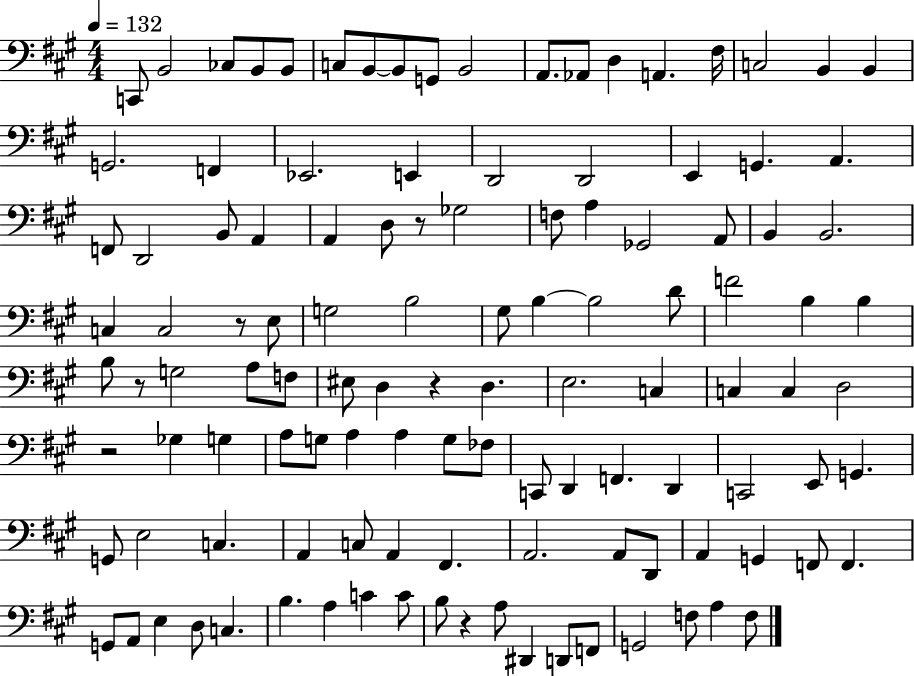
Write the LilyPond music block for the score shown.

{
  \clef bass
  \numericTimeSignature
  \time 4/4
  \key a \major
  \tempo 4 = 132
  c,8 b,2 ces8 b,8 b,8 | c8 b,8~ b,8 g,8 b,2 | a,8. aes,8 d4 a,4. fis16 | c2 b,4 b,4 | \break g,2. f,4 | ees,2. e,4 | d,2 d,2 | e,4 g,4. a,4. | \break f,8 d,2 b,8 a,4 | a,4 d8 r8 ges2 | f8 a4 ges,2 a,8 | b,4 b,2. | \break c4 c2 r8 e8 | g2 b2 | gis8 b4~ b2 d'8 | f'2 b4 b4 | \break b8 r8 g2 a8 f8 | eis8 d4 r4 d4. | e2. c4 | c4 c4 d2 | \break r2 ges4 g4 | a8 g8 a4 a4 g8 fes8 | c,8 d,4 f,4. d,4 | c,2 e,8 g,4. | \break g,8 e2 c4. | a,4 c8 a,4 fis,4. | a,2. a,8 d,8 | a,4 g,4 f,8 f,4. | \break g,8 a,8 e4 d8 c4. | b4. a4 c'4 c'8 | b8 r4 a8 dis,4 d,8 f,8 | g,2 f8 a4 f8 | \break \bar "|."
}